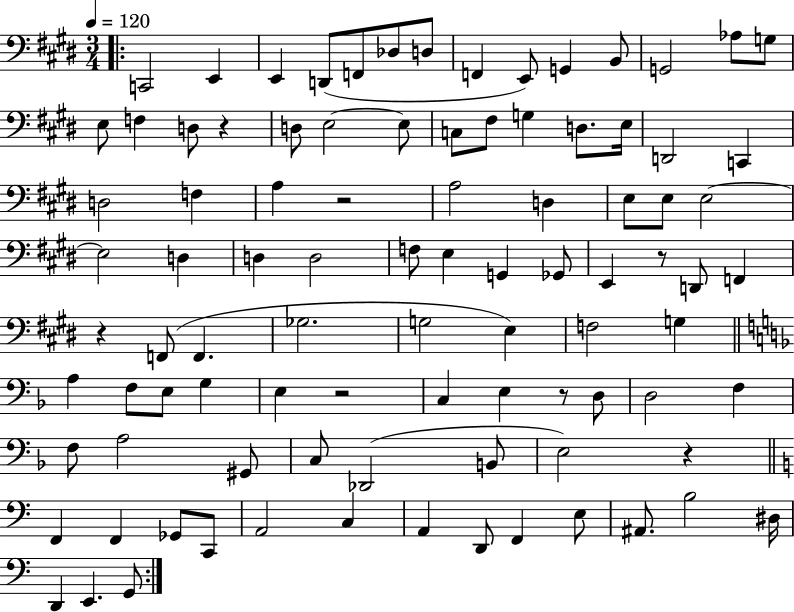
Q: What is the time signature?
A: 3/4